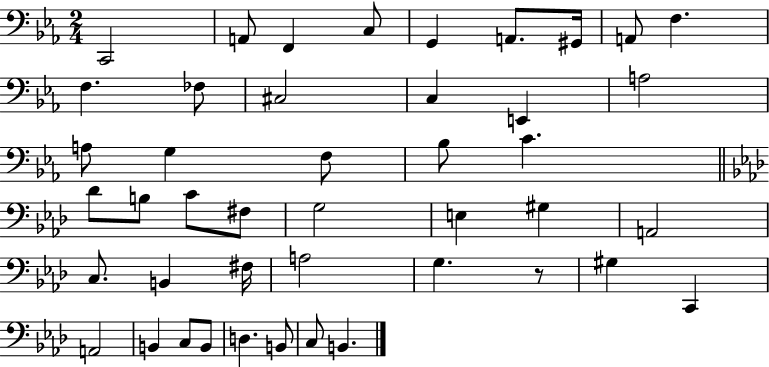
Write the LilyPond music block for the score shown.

{
  \clef bass
  \numericTimeSignature
  \time 2/4
  \key ees \major
  c,2 | a,8 f,4 c8 | g,4 a,8. gis,16 | a,8 f4. | \break f4. fes8 | cis2 | c4 e,4 | a2 | \break a8 g4 f8 | bes8 c'4. | \bar "||" \break \key aes \major des'8 b8 c'8 fis8 | g2 | e4 gis4 | a,2 | \break c8. b,4 fis16 | a2 | g4. r8 | gis4 c,4 | \break a,2 | b,4 c8 b,8 | d4. b,8 | c8 b,4. | \break \bar "|."
}